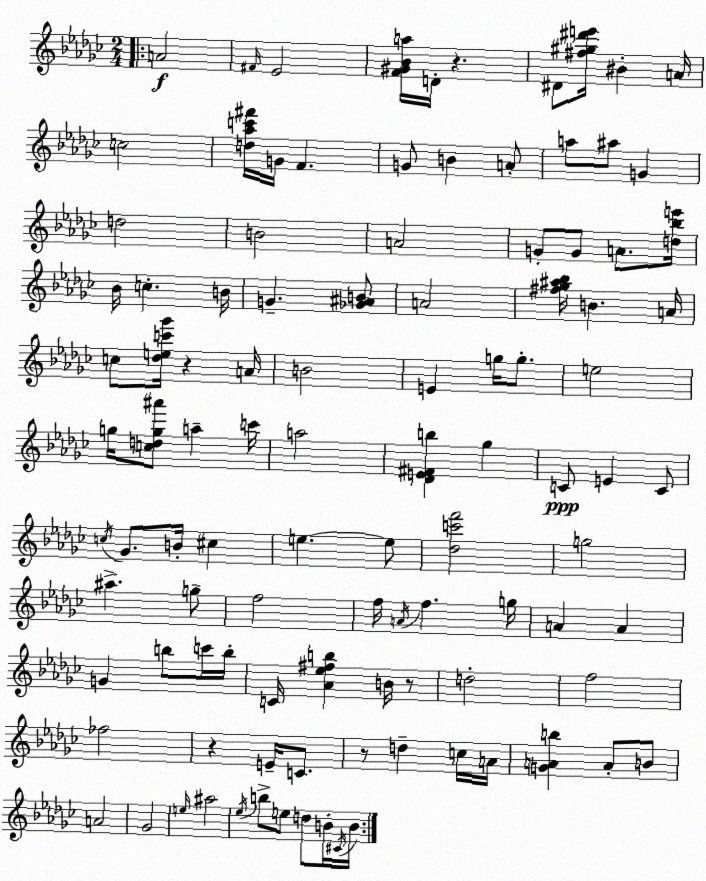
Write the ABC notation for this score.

X:1
T:
M:2/4
L:1/8
K:Ebm
|: !f!=A4 | {^F/2} E4 | [F^GB=a]/2 .=D/2 z3 | ^D [^f^g^d'=e']/2 .^B2 =A/2 |
=c4 | [=da=c'^f']/2 =G/2 =F3 | =G =B2 .=A | =a ^a =G2 |
=d4 | =B4 | =A4 | .=G =G =A3/2 [=db=e']/2 |
B/2 .=c3 =B/2 | !tenuto!=G3 [_G^A=B] | =A4 | [^fg^ab]/2 =B3 =A/2 |
=c [d=e=c'g']/2 z2 =A/2 | =B4 | =E2 =g/2 .=g3/2 | =e4 |
=g/2 [=c=d=g^a'] !tenuto!=a2 =c'/2 | =a4 | [D=E^F=b]2 g2 | !ppp!=C =E2 =C |
{/=c/2} G3/2 .=B/2 ^c2 | =e3- =e | [d=c'f']4 | =g4 |
!accent!^a3 !tenuto!=g | f4 | f/2 {/=A/2} f3 =g/2 | =A2 =A2 |
=G2 =b =c'/2 .=b/2 | =C/2 [Ae^f=b]2 =B/2 z | .=d4 | f4 |
_f4 | z2 !tenuto!=E/2 =C3/2 | z !tenuto!=d2 =c/2 =A/2 | [=G=A=b]2 .=A =B |
=A4 | G4 | {=e/2} ^a4 | {/e/2} !accent!=b =e =d .=B/2 {/^C/2} =B/2 :|